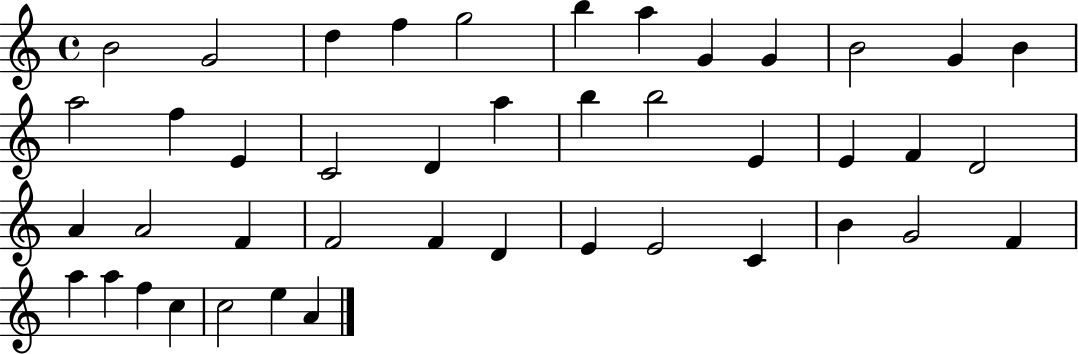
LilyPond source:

{
  \clef treble
  \time 4/4
  \defaultTimeSignature
  \key c \major
  b'2 g'2 | d''4 f''4 g''2 | b''4 a''4 g'4 g'4 | b'2 g'4 b'4 | \break a''2 f''4 e'4 | c'2 d'4 a''4 | b''4 b''2 e'4 | e'4 f'4 d'2 | \break a'4 a'2 f'4 | f'2 f'4 d'4 | e'4 e'2 c'4 | b'4 g'2 f'4 | \break a''4 a''4 f''4 c''4 | c''2 e''4 a'4 | \bar "|."
}